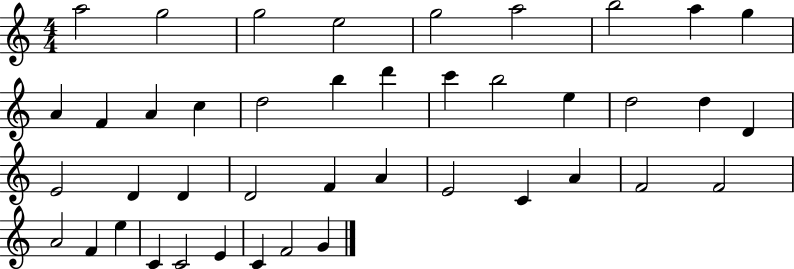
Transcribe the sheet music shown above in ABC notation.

X:1
T:
M:4/4
L:1/8
K:C
a4 g4 | g4 e4 | g4 a4 | b4 a2 g2 |
A2 F2 A2 c2 | d4 b2 d'2 | c'2 b4 e2 | d4 d2 D2 |
E4 D2 D2 | D4 F2 A2 | E4 C2 A2 | F4 F4 |
A4 F2 e2 | C2 C4 E2 | C2 F4 G2 |]